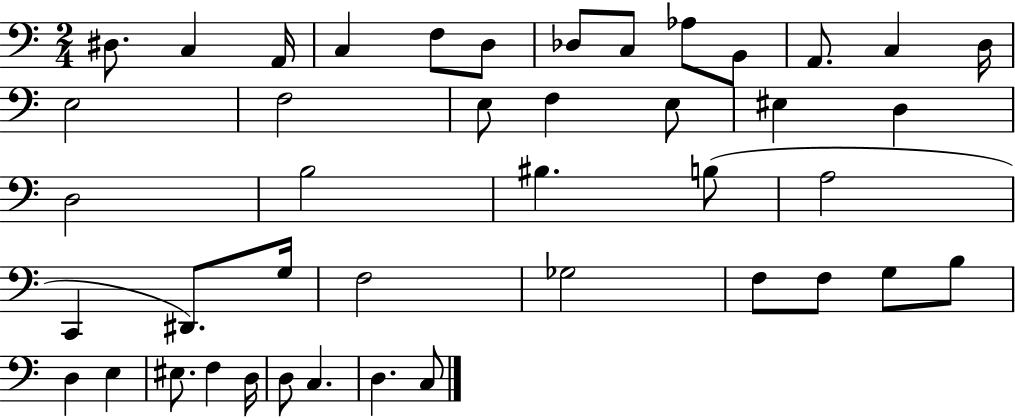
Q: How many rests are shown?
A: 0